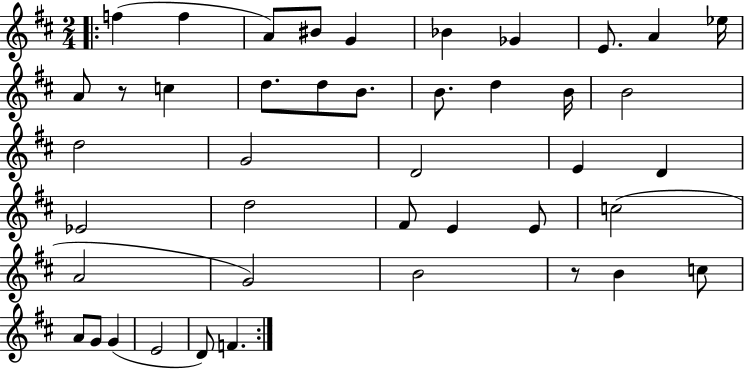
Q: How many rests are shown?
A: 2